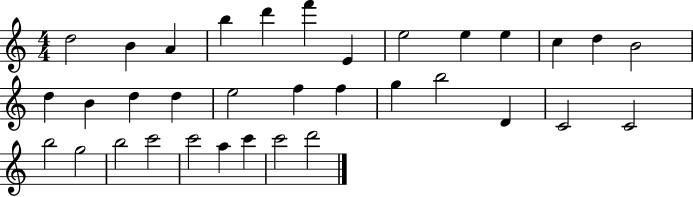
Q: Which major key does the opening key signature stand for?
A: C major